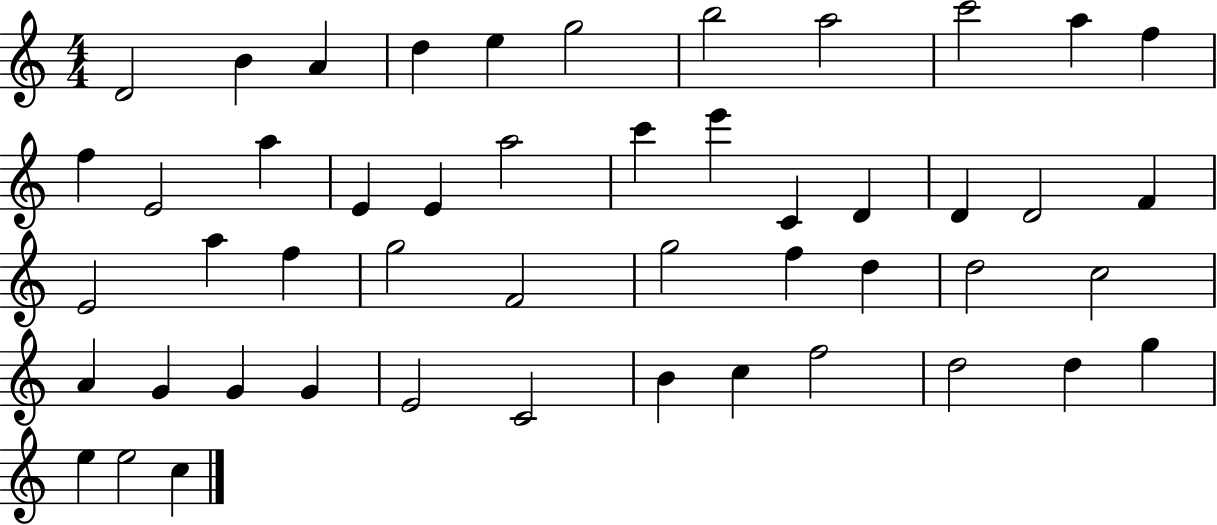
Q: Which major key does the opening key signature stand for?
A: C major